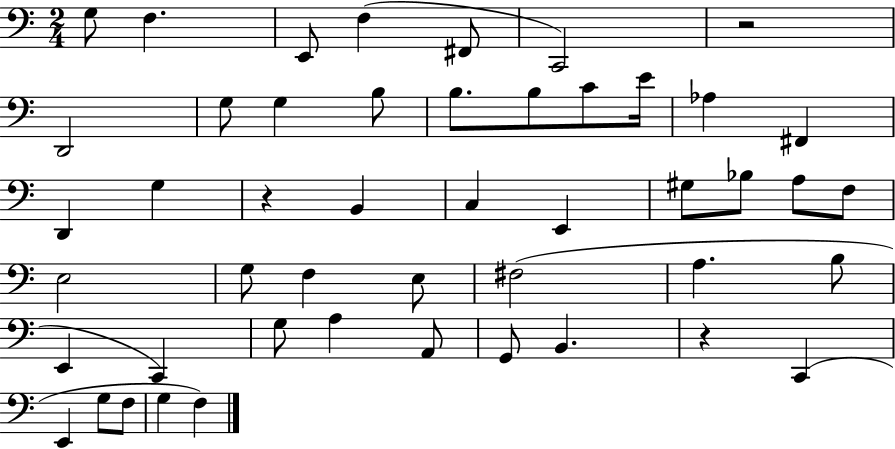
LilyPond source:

{
  \clef bass
  \numericTimeSignature
  \time 2/4
  \key c \major
  g8 f4. | e,8 f4( fis,8 | c,2) | r2 | \break d,2 | g8 g4 b8 | b8. b8 c'8 e'16 | aes4 fis,4 | \break d,4 g4 | r4 b,4 | c4 e,4 | gis8 bes8 a8 f8 | \break e2 | g8 f4 e8 | fis2( | a4. b8 | \break e,4 c,4) | g8 a4 a,8 | g,8 b,4. | r4 c,4( | \break e,4 g8 f8 | g4 f4) | \bar "|."
}